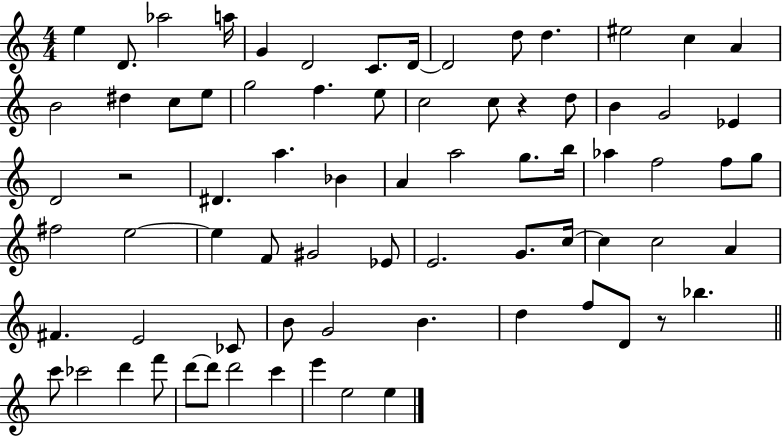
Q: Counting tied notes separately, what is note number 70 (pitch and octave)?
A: E6